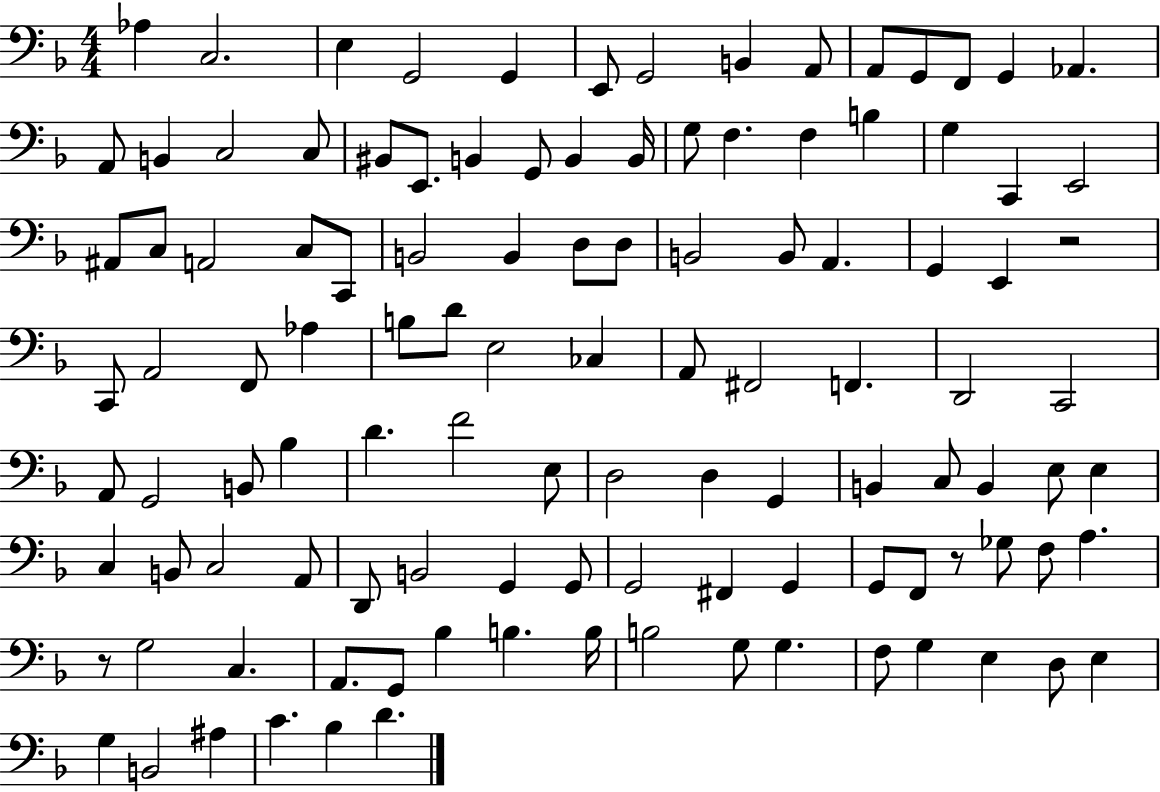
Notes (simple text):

Ab3/q C3/h. E3/q G2/h G2/q E2/e G2/h B2/q A2/e A2/e G2/e F2/e G2/q Ab2/q. A2/e B2/q C3/h C3/e B#2/e E2/e. B2/q G2/e B2/q B2/s G3/e F3/q. F3/q B3/q G3/q C2/q E2/h A#2/e C3/e A2/h C3/e C2/e B2/h B2/q D3/e D3/e B2/h B2/e A2/q. G2/q E2/q R/h C2/e A2/h F2/e Ab3/q B3/e D4/e E3/h Cb3/q A2/e F#2/h F2/q. D2/h C2/h A2/e G2/h B2/e Bb3/q D4/q. F4/h E3/e D3/h D3/q G2/q B2/q C3/e B2/q E3/e E3/q C3/q B2/e C3/h A2/e D2/e B2/h G2/q G2/e G2/h F#2/q G2/q G2/e F2/e R/e Gb3/e F3/e A3/q. R/e G3/h C3/q. A2/e. G2/e Bb3/q B3/q. B3/s B3/h G3/e G3/q. F3/e G3/q E3/q D3/e E3/q G3/q B2/h A#3/q C4/q. Bb3/q D4/q.